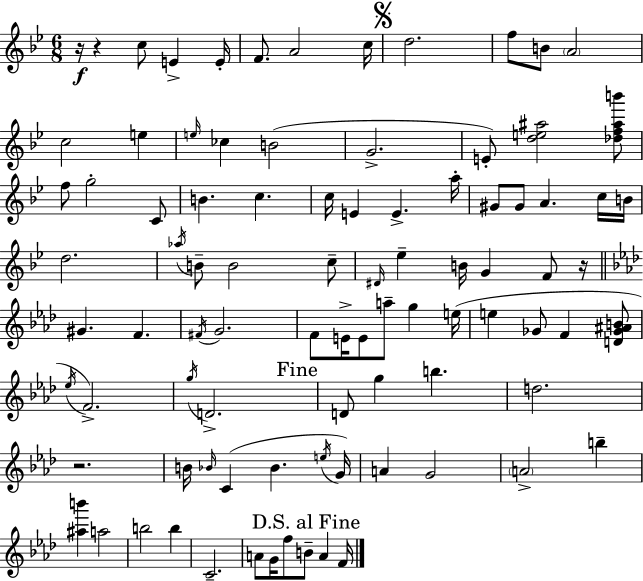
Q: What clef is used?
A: treble